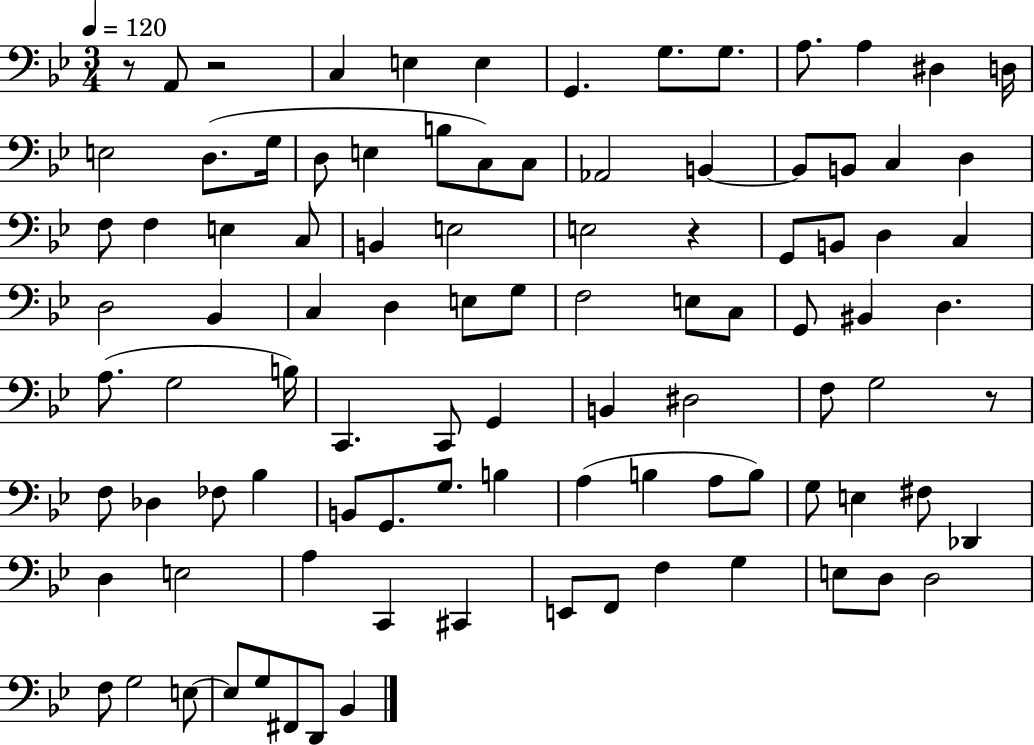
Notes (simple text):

R/e A2/e R/h C3/q E3/q E3/q G2/q. G3/e. G3/e. A3/e. A3/q D#3/q D3/s E3/h D3/e. G3/s D3/e E3/q B3/e C3/e C3/e Ab2/h B2/q B2/e B2/e C3/q D3/q F3/e F3/q E3/q C3/e B2/q E3/h E3/h R/q G2/e B2/e D3/q C3/q D3/h Bb2/q C3/q D3/q E3/e G3/e F3/h E3/e C3/e G2/e B#2/q D3/q. A3/e. G3/h B3/s C2/q. C2/e G2/q B2/q D#3/h F3/e G3/h R/e F3/e Db3/q Fb3/e Bb3/q B2/e G2/e. G3/e. B3/q A3/q B3/q A3/e B3/e G3/e E3/q F#3/e Db2/q D3/q E3/h A3/q C2/q C#2/q E2/e F2/e F3/q G3/q E3/e D3/e D3/h F3/e G3/h E3/e E3/e G3/e F#2/e D2/e Bb2/q